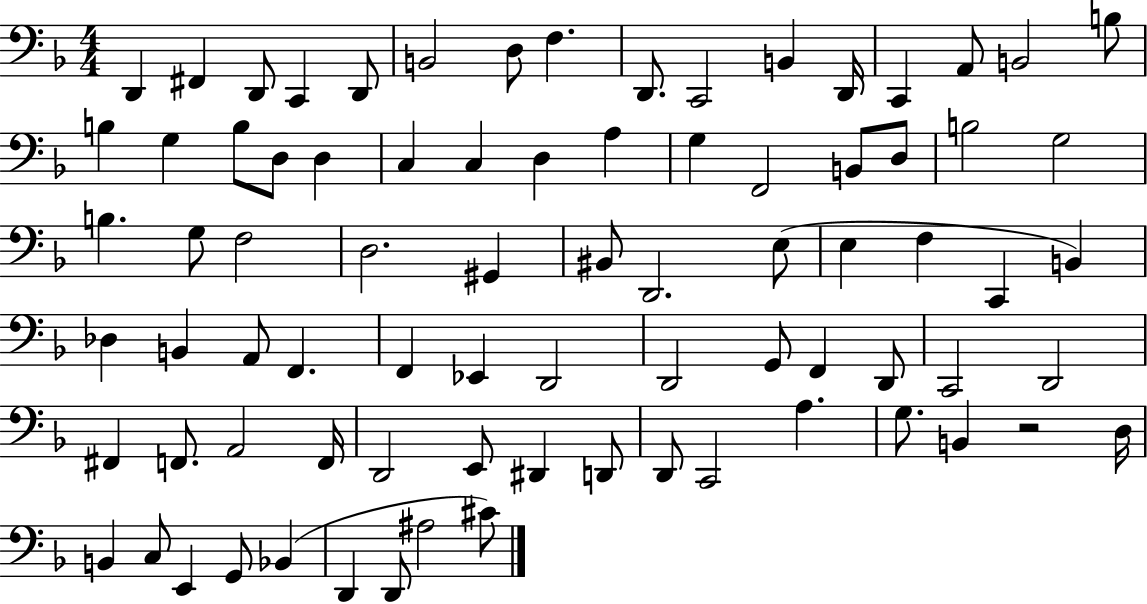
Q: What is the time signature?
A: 4/4